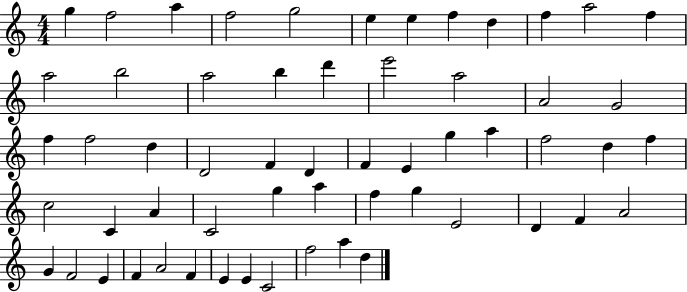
{
  \clef treble
  \numericTimeSignature
  \time 4/4
  \key c \major
  g''4 f''2 a''4 | f''2 g''2 | e''4 e''4 f''4 d''4 | f''4 a''2 f''4 | \break a''2 b''2 | a''2 b''4 d'''4 | e'''2 a''2 | a'2 g'2 | \break f''4 f''2 d''4 | d'2 f'4 d'4 | f'4 e'4 g''4 a''4 | f''2 d''4 f''4 | \break c''2 c'4 a'4 | c'2 g''4 a''4 | f''4 g''4 e'2 | d'4 f'4 a'2 | \break g'4 f'2 e'4 | f'4 a'2 f'4 | e'4 e'4 c'2 | f''2 a''4 d''4 | \break \bar "|."
}